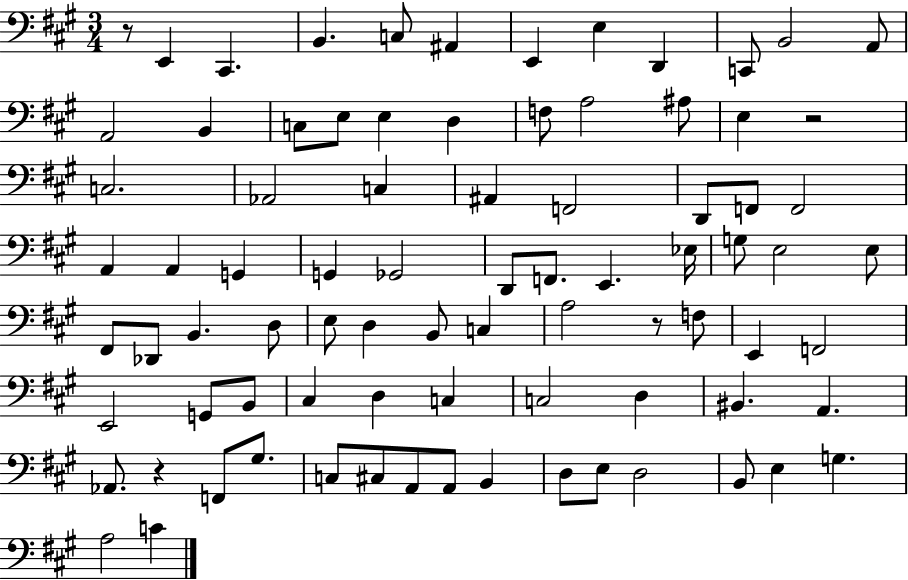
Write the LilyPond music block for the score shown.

{
  \clef bass
  \numericTimeSignature
  \time 3/4
  \key a \major
  r8 e,4 cis,4. | b,4. c8 ais,4 | e,4 e4 d,4 | c,8 b,2 a,8 | \break a,2 b,4 | c8 e8 e4 d4 | f8 a2 ais8 | e4 r2 | \break c2. | aes,2 c4 | ais,4 f,2 | d,8 f,8 f,2 | \break a,4 a,4 g,4 | g,4 ges,2 | d,8 f,8. e,4. ees16 | g8 e2 e8 | \break fis,8 des,8 b,4. d8 | e8 d4 b,8 c4 | a2 r8 f8 | e,4 f,2 | \break e,2 g,8 b,8 | cis4 d4 c4 | c2 d4 | bis,4. a,4. | \break aes,8. r4 f,8 gis8. | c8 cis8 a,8 a,8 b,4 | d8 e8 d2 | b,8 e4 g4. | \break a2 c'4 | \bar "|."
}